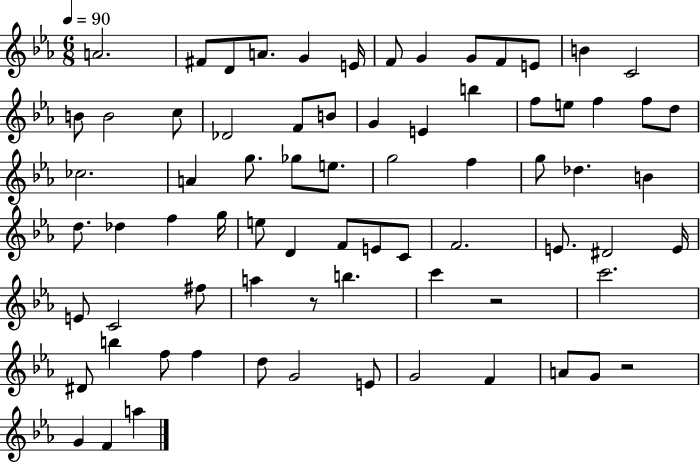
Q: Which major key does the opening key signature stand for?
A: Eb major